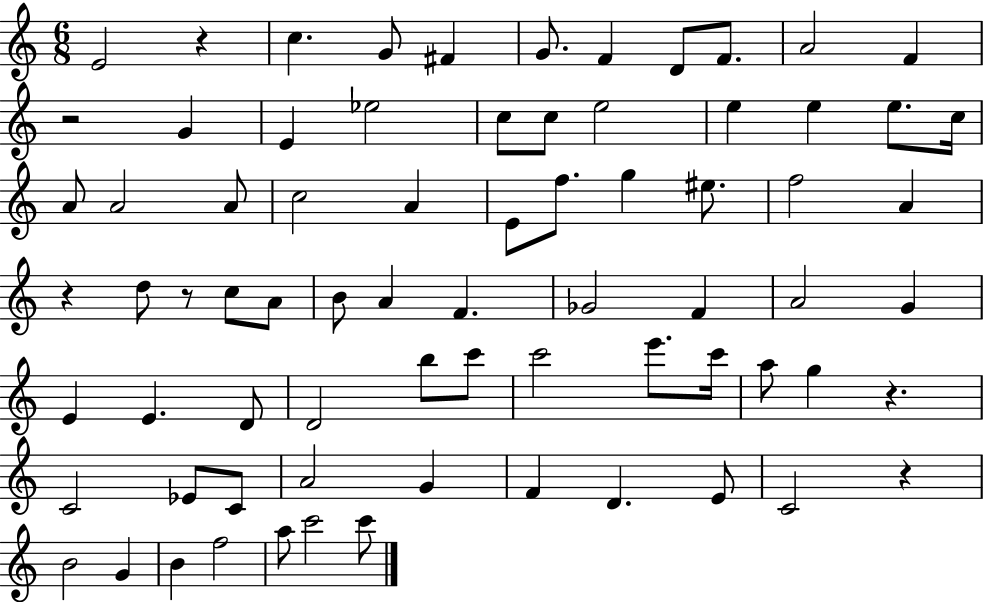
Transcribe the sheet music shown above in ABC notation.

X:1
T:
M:6/8
L:1/8
K:C
E4 z2 | c3 G ^F2 | G3/2 F2 D F3/2 | A4 F2 |
z4 G2 | E2 _e4 | c c e4 | e2 e2 e3/2 c/2 |
A A4 A | c4 A2 | E f3/2 g2 ^e3/2 | f4 A2 |
z2 d z c A | B A2 F3 | _G4 F2 | A4 G2 |
E2 E3 D | D4 b c' | c'4 e'3/2 c'/2 | a g2 z3 |
C4 _E C | A4 G2 | F2 D3 E | C4 z2 |
B4 G2 | B2 f4 | a c'4 c' |]